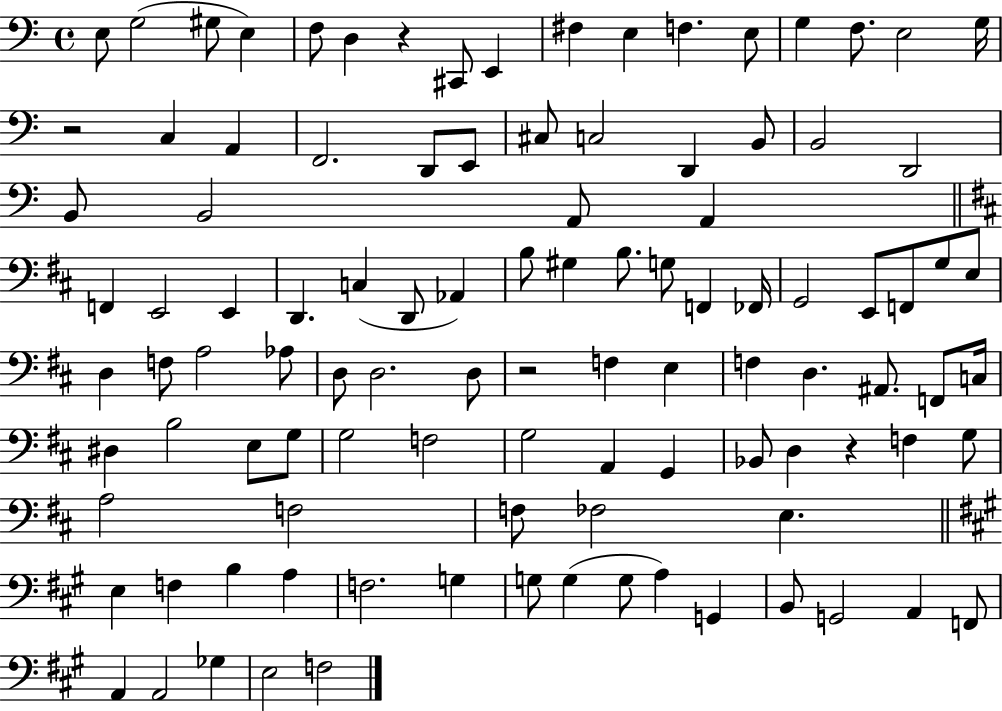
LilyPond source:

{
  \clef bass
  \time 4/4
  \defaultTimeSignature
  \key c \major
  e8 g2( gis8 e4) | f8 d4 r4 cis,8 e,4 | fis4 e4 f4. e8 | g4 f8. e2 g16 | \break r2 c4 a,4 | f,2. d,8 e,8 | cis8 c2 d,4 b,8 | b,2 d,2 | \break b,8 b,2 a,8 a,4 | \bar "||" \break \key d \major f,4 e,2 e,4 | d,4. c4( d,8 aes,4) | b8 gis4 b8. g8 f,4 fes,16 | g,2 e,8 f,8 g8 e8 | \break d4 f8 a2 aes8 | d8 d2. d8 | r2 f4 e4 | f4 d4. ais,8. f,8 c16 | \break dis4 b2 e8 g8 | g2 f2 | g2 a,4 g,4 | bes,8 d4 r4 f4 g8 | \break a2 f2 | f8 fes2 e4. | \bar "||" \break \key a \major e4 f4 b4 a4 | f2. g4 | g8 g4( g8 a4) g,4 | b,8 g,2 a,4 f,8 | \break a,4 a,2 ges4 | e2 f2 | \bar "|."
}